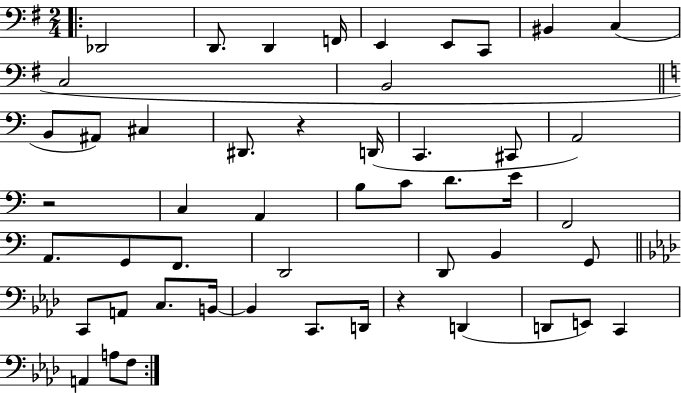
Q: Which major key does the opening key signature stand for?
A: G major